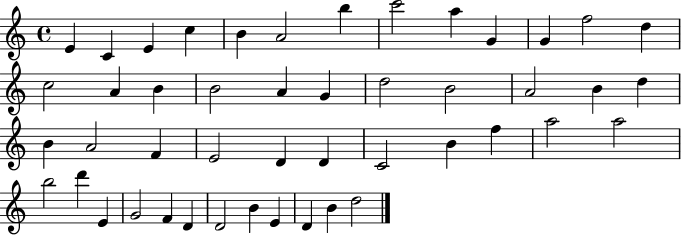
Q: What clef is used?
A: treble